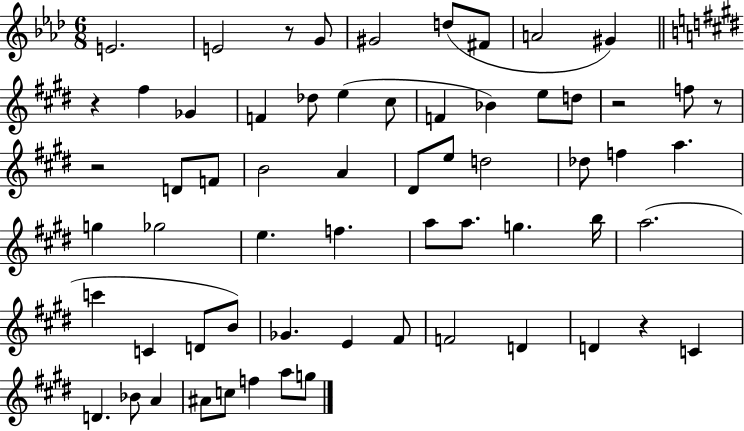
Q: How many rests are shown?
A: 6